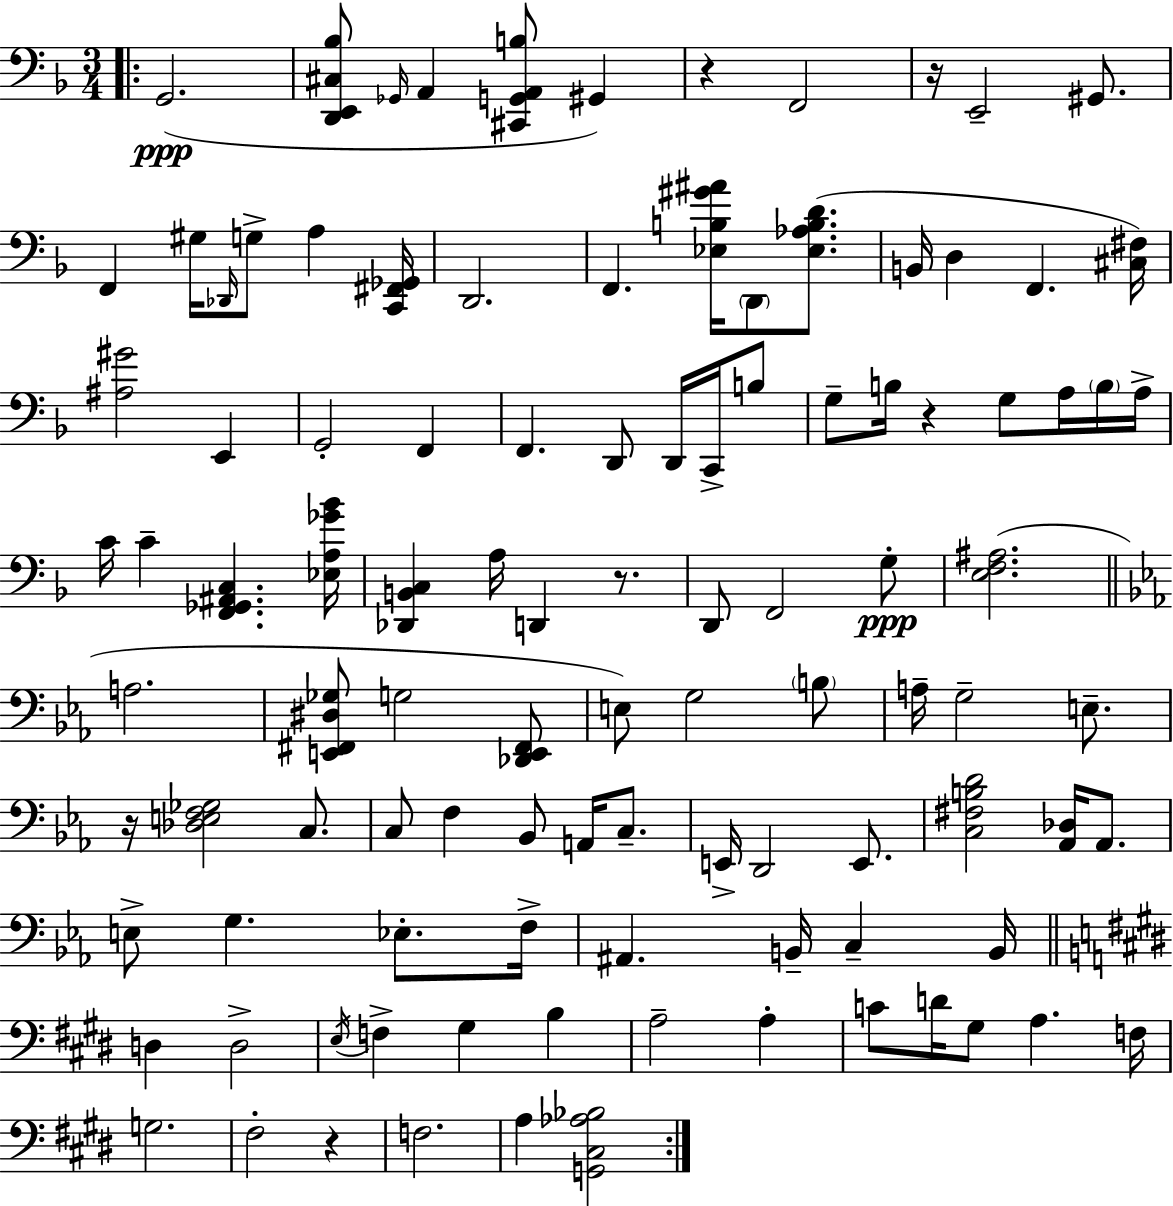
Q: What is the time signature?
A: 3/4